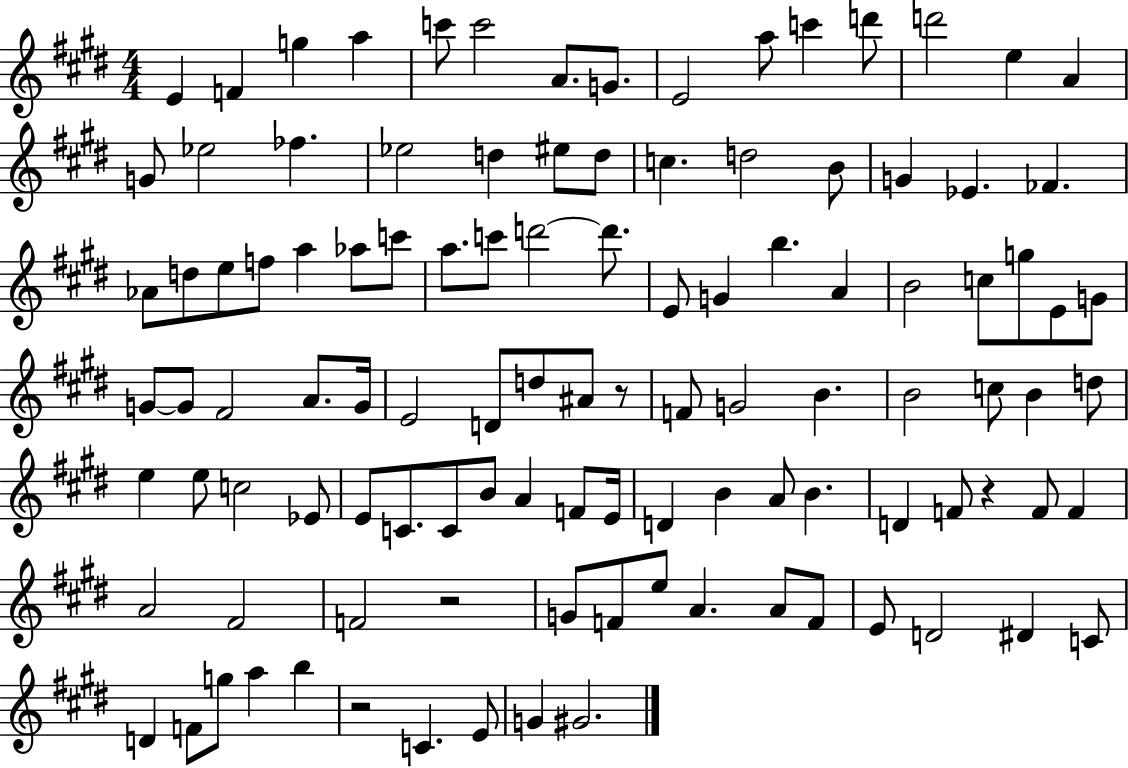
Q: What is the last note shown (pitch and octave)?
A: G#4